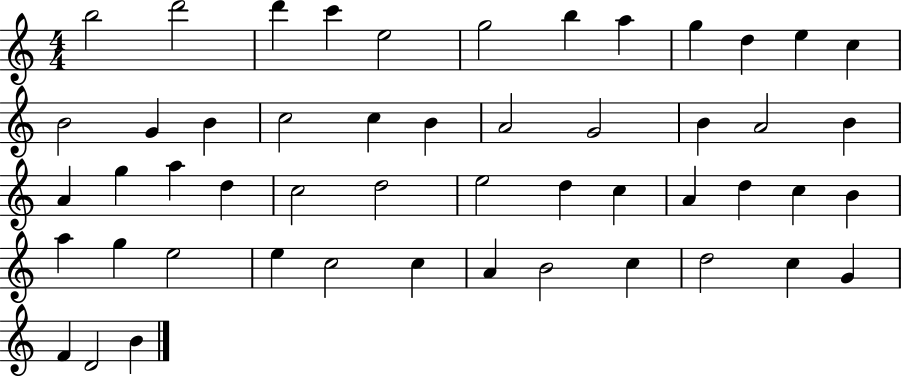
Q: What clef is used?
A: treble